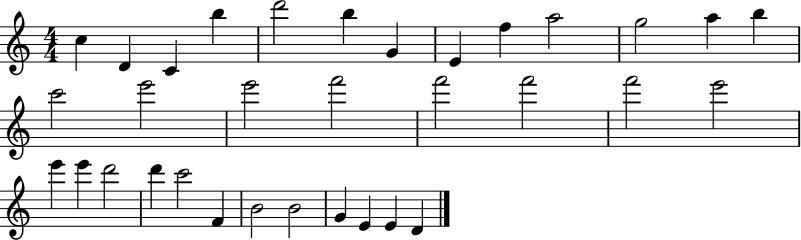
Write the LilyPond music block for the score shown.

{
  \clef treble
  \numericTimeSignature
  \time 4/4
  \key c \major
  c''4 d'4 c'4 b''4 | d'''2 b''4 g'4 | e'4 f''4 a''2 | g''2 a''4 b''4 | \break c'''2 e'''2 | e'''2 f'''2 | f'''2 f'''2 | f'''2 e'''2 | \break e'''4 e'''4 d'''2 | d'''4 c'''2 f'4 | b'2 b'2 | g'4 e'4 e'4 d'4 | \break \bar "|."
}